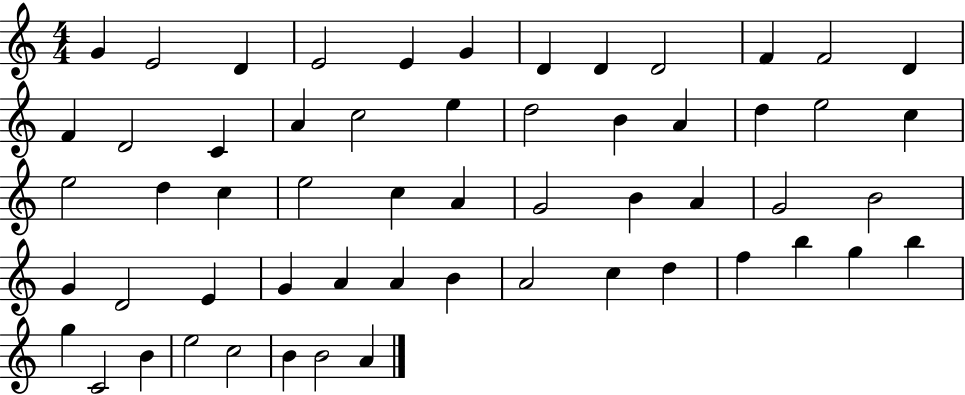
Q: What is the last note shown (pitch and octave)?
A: A4